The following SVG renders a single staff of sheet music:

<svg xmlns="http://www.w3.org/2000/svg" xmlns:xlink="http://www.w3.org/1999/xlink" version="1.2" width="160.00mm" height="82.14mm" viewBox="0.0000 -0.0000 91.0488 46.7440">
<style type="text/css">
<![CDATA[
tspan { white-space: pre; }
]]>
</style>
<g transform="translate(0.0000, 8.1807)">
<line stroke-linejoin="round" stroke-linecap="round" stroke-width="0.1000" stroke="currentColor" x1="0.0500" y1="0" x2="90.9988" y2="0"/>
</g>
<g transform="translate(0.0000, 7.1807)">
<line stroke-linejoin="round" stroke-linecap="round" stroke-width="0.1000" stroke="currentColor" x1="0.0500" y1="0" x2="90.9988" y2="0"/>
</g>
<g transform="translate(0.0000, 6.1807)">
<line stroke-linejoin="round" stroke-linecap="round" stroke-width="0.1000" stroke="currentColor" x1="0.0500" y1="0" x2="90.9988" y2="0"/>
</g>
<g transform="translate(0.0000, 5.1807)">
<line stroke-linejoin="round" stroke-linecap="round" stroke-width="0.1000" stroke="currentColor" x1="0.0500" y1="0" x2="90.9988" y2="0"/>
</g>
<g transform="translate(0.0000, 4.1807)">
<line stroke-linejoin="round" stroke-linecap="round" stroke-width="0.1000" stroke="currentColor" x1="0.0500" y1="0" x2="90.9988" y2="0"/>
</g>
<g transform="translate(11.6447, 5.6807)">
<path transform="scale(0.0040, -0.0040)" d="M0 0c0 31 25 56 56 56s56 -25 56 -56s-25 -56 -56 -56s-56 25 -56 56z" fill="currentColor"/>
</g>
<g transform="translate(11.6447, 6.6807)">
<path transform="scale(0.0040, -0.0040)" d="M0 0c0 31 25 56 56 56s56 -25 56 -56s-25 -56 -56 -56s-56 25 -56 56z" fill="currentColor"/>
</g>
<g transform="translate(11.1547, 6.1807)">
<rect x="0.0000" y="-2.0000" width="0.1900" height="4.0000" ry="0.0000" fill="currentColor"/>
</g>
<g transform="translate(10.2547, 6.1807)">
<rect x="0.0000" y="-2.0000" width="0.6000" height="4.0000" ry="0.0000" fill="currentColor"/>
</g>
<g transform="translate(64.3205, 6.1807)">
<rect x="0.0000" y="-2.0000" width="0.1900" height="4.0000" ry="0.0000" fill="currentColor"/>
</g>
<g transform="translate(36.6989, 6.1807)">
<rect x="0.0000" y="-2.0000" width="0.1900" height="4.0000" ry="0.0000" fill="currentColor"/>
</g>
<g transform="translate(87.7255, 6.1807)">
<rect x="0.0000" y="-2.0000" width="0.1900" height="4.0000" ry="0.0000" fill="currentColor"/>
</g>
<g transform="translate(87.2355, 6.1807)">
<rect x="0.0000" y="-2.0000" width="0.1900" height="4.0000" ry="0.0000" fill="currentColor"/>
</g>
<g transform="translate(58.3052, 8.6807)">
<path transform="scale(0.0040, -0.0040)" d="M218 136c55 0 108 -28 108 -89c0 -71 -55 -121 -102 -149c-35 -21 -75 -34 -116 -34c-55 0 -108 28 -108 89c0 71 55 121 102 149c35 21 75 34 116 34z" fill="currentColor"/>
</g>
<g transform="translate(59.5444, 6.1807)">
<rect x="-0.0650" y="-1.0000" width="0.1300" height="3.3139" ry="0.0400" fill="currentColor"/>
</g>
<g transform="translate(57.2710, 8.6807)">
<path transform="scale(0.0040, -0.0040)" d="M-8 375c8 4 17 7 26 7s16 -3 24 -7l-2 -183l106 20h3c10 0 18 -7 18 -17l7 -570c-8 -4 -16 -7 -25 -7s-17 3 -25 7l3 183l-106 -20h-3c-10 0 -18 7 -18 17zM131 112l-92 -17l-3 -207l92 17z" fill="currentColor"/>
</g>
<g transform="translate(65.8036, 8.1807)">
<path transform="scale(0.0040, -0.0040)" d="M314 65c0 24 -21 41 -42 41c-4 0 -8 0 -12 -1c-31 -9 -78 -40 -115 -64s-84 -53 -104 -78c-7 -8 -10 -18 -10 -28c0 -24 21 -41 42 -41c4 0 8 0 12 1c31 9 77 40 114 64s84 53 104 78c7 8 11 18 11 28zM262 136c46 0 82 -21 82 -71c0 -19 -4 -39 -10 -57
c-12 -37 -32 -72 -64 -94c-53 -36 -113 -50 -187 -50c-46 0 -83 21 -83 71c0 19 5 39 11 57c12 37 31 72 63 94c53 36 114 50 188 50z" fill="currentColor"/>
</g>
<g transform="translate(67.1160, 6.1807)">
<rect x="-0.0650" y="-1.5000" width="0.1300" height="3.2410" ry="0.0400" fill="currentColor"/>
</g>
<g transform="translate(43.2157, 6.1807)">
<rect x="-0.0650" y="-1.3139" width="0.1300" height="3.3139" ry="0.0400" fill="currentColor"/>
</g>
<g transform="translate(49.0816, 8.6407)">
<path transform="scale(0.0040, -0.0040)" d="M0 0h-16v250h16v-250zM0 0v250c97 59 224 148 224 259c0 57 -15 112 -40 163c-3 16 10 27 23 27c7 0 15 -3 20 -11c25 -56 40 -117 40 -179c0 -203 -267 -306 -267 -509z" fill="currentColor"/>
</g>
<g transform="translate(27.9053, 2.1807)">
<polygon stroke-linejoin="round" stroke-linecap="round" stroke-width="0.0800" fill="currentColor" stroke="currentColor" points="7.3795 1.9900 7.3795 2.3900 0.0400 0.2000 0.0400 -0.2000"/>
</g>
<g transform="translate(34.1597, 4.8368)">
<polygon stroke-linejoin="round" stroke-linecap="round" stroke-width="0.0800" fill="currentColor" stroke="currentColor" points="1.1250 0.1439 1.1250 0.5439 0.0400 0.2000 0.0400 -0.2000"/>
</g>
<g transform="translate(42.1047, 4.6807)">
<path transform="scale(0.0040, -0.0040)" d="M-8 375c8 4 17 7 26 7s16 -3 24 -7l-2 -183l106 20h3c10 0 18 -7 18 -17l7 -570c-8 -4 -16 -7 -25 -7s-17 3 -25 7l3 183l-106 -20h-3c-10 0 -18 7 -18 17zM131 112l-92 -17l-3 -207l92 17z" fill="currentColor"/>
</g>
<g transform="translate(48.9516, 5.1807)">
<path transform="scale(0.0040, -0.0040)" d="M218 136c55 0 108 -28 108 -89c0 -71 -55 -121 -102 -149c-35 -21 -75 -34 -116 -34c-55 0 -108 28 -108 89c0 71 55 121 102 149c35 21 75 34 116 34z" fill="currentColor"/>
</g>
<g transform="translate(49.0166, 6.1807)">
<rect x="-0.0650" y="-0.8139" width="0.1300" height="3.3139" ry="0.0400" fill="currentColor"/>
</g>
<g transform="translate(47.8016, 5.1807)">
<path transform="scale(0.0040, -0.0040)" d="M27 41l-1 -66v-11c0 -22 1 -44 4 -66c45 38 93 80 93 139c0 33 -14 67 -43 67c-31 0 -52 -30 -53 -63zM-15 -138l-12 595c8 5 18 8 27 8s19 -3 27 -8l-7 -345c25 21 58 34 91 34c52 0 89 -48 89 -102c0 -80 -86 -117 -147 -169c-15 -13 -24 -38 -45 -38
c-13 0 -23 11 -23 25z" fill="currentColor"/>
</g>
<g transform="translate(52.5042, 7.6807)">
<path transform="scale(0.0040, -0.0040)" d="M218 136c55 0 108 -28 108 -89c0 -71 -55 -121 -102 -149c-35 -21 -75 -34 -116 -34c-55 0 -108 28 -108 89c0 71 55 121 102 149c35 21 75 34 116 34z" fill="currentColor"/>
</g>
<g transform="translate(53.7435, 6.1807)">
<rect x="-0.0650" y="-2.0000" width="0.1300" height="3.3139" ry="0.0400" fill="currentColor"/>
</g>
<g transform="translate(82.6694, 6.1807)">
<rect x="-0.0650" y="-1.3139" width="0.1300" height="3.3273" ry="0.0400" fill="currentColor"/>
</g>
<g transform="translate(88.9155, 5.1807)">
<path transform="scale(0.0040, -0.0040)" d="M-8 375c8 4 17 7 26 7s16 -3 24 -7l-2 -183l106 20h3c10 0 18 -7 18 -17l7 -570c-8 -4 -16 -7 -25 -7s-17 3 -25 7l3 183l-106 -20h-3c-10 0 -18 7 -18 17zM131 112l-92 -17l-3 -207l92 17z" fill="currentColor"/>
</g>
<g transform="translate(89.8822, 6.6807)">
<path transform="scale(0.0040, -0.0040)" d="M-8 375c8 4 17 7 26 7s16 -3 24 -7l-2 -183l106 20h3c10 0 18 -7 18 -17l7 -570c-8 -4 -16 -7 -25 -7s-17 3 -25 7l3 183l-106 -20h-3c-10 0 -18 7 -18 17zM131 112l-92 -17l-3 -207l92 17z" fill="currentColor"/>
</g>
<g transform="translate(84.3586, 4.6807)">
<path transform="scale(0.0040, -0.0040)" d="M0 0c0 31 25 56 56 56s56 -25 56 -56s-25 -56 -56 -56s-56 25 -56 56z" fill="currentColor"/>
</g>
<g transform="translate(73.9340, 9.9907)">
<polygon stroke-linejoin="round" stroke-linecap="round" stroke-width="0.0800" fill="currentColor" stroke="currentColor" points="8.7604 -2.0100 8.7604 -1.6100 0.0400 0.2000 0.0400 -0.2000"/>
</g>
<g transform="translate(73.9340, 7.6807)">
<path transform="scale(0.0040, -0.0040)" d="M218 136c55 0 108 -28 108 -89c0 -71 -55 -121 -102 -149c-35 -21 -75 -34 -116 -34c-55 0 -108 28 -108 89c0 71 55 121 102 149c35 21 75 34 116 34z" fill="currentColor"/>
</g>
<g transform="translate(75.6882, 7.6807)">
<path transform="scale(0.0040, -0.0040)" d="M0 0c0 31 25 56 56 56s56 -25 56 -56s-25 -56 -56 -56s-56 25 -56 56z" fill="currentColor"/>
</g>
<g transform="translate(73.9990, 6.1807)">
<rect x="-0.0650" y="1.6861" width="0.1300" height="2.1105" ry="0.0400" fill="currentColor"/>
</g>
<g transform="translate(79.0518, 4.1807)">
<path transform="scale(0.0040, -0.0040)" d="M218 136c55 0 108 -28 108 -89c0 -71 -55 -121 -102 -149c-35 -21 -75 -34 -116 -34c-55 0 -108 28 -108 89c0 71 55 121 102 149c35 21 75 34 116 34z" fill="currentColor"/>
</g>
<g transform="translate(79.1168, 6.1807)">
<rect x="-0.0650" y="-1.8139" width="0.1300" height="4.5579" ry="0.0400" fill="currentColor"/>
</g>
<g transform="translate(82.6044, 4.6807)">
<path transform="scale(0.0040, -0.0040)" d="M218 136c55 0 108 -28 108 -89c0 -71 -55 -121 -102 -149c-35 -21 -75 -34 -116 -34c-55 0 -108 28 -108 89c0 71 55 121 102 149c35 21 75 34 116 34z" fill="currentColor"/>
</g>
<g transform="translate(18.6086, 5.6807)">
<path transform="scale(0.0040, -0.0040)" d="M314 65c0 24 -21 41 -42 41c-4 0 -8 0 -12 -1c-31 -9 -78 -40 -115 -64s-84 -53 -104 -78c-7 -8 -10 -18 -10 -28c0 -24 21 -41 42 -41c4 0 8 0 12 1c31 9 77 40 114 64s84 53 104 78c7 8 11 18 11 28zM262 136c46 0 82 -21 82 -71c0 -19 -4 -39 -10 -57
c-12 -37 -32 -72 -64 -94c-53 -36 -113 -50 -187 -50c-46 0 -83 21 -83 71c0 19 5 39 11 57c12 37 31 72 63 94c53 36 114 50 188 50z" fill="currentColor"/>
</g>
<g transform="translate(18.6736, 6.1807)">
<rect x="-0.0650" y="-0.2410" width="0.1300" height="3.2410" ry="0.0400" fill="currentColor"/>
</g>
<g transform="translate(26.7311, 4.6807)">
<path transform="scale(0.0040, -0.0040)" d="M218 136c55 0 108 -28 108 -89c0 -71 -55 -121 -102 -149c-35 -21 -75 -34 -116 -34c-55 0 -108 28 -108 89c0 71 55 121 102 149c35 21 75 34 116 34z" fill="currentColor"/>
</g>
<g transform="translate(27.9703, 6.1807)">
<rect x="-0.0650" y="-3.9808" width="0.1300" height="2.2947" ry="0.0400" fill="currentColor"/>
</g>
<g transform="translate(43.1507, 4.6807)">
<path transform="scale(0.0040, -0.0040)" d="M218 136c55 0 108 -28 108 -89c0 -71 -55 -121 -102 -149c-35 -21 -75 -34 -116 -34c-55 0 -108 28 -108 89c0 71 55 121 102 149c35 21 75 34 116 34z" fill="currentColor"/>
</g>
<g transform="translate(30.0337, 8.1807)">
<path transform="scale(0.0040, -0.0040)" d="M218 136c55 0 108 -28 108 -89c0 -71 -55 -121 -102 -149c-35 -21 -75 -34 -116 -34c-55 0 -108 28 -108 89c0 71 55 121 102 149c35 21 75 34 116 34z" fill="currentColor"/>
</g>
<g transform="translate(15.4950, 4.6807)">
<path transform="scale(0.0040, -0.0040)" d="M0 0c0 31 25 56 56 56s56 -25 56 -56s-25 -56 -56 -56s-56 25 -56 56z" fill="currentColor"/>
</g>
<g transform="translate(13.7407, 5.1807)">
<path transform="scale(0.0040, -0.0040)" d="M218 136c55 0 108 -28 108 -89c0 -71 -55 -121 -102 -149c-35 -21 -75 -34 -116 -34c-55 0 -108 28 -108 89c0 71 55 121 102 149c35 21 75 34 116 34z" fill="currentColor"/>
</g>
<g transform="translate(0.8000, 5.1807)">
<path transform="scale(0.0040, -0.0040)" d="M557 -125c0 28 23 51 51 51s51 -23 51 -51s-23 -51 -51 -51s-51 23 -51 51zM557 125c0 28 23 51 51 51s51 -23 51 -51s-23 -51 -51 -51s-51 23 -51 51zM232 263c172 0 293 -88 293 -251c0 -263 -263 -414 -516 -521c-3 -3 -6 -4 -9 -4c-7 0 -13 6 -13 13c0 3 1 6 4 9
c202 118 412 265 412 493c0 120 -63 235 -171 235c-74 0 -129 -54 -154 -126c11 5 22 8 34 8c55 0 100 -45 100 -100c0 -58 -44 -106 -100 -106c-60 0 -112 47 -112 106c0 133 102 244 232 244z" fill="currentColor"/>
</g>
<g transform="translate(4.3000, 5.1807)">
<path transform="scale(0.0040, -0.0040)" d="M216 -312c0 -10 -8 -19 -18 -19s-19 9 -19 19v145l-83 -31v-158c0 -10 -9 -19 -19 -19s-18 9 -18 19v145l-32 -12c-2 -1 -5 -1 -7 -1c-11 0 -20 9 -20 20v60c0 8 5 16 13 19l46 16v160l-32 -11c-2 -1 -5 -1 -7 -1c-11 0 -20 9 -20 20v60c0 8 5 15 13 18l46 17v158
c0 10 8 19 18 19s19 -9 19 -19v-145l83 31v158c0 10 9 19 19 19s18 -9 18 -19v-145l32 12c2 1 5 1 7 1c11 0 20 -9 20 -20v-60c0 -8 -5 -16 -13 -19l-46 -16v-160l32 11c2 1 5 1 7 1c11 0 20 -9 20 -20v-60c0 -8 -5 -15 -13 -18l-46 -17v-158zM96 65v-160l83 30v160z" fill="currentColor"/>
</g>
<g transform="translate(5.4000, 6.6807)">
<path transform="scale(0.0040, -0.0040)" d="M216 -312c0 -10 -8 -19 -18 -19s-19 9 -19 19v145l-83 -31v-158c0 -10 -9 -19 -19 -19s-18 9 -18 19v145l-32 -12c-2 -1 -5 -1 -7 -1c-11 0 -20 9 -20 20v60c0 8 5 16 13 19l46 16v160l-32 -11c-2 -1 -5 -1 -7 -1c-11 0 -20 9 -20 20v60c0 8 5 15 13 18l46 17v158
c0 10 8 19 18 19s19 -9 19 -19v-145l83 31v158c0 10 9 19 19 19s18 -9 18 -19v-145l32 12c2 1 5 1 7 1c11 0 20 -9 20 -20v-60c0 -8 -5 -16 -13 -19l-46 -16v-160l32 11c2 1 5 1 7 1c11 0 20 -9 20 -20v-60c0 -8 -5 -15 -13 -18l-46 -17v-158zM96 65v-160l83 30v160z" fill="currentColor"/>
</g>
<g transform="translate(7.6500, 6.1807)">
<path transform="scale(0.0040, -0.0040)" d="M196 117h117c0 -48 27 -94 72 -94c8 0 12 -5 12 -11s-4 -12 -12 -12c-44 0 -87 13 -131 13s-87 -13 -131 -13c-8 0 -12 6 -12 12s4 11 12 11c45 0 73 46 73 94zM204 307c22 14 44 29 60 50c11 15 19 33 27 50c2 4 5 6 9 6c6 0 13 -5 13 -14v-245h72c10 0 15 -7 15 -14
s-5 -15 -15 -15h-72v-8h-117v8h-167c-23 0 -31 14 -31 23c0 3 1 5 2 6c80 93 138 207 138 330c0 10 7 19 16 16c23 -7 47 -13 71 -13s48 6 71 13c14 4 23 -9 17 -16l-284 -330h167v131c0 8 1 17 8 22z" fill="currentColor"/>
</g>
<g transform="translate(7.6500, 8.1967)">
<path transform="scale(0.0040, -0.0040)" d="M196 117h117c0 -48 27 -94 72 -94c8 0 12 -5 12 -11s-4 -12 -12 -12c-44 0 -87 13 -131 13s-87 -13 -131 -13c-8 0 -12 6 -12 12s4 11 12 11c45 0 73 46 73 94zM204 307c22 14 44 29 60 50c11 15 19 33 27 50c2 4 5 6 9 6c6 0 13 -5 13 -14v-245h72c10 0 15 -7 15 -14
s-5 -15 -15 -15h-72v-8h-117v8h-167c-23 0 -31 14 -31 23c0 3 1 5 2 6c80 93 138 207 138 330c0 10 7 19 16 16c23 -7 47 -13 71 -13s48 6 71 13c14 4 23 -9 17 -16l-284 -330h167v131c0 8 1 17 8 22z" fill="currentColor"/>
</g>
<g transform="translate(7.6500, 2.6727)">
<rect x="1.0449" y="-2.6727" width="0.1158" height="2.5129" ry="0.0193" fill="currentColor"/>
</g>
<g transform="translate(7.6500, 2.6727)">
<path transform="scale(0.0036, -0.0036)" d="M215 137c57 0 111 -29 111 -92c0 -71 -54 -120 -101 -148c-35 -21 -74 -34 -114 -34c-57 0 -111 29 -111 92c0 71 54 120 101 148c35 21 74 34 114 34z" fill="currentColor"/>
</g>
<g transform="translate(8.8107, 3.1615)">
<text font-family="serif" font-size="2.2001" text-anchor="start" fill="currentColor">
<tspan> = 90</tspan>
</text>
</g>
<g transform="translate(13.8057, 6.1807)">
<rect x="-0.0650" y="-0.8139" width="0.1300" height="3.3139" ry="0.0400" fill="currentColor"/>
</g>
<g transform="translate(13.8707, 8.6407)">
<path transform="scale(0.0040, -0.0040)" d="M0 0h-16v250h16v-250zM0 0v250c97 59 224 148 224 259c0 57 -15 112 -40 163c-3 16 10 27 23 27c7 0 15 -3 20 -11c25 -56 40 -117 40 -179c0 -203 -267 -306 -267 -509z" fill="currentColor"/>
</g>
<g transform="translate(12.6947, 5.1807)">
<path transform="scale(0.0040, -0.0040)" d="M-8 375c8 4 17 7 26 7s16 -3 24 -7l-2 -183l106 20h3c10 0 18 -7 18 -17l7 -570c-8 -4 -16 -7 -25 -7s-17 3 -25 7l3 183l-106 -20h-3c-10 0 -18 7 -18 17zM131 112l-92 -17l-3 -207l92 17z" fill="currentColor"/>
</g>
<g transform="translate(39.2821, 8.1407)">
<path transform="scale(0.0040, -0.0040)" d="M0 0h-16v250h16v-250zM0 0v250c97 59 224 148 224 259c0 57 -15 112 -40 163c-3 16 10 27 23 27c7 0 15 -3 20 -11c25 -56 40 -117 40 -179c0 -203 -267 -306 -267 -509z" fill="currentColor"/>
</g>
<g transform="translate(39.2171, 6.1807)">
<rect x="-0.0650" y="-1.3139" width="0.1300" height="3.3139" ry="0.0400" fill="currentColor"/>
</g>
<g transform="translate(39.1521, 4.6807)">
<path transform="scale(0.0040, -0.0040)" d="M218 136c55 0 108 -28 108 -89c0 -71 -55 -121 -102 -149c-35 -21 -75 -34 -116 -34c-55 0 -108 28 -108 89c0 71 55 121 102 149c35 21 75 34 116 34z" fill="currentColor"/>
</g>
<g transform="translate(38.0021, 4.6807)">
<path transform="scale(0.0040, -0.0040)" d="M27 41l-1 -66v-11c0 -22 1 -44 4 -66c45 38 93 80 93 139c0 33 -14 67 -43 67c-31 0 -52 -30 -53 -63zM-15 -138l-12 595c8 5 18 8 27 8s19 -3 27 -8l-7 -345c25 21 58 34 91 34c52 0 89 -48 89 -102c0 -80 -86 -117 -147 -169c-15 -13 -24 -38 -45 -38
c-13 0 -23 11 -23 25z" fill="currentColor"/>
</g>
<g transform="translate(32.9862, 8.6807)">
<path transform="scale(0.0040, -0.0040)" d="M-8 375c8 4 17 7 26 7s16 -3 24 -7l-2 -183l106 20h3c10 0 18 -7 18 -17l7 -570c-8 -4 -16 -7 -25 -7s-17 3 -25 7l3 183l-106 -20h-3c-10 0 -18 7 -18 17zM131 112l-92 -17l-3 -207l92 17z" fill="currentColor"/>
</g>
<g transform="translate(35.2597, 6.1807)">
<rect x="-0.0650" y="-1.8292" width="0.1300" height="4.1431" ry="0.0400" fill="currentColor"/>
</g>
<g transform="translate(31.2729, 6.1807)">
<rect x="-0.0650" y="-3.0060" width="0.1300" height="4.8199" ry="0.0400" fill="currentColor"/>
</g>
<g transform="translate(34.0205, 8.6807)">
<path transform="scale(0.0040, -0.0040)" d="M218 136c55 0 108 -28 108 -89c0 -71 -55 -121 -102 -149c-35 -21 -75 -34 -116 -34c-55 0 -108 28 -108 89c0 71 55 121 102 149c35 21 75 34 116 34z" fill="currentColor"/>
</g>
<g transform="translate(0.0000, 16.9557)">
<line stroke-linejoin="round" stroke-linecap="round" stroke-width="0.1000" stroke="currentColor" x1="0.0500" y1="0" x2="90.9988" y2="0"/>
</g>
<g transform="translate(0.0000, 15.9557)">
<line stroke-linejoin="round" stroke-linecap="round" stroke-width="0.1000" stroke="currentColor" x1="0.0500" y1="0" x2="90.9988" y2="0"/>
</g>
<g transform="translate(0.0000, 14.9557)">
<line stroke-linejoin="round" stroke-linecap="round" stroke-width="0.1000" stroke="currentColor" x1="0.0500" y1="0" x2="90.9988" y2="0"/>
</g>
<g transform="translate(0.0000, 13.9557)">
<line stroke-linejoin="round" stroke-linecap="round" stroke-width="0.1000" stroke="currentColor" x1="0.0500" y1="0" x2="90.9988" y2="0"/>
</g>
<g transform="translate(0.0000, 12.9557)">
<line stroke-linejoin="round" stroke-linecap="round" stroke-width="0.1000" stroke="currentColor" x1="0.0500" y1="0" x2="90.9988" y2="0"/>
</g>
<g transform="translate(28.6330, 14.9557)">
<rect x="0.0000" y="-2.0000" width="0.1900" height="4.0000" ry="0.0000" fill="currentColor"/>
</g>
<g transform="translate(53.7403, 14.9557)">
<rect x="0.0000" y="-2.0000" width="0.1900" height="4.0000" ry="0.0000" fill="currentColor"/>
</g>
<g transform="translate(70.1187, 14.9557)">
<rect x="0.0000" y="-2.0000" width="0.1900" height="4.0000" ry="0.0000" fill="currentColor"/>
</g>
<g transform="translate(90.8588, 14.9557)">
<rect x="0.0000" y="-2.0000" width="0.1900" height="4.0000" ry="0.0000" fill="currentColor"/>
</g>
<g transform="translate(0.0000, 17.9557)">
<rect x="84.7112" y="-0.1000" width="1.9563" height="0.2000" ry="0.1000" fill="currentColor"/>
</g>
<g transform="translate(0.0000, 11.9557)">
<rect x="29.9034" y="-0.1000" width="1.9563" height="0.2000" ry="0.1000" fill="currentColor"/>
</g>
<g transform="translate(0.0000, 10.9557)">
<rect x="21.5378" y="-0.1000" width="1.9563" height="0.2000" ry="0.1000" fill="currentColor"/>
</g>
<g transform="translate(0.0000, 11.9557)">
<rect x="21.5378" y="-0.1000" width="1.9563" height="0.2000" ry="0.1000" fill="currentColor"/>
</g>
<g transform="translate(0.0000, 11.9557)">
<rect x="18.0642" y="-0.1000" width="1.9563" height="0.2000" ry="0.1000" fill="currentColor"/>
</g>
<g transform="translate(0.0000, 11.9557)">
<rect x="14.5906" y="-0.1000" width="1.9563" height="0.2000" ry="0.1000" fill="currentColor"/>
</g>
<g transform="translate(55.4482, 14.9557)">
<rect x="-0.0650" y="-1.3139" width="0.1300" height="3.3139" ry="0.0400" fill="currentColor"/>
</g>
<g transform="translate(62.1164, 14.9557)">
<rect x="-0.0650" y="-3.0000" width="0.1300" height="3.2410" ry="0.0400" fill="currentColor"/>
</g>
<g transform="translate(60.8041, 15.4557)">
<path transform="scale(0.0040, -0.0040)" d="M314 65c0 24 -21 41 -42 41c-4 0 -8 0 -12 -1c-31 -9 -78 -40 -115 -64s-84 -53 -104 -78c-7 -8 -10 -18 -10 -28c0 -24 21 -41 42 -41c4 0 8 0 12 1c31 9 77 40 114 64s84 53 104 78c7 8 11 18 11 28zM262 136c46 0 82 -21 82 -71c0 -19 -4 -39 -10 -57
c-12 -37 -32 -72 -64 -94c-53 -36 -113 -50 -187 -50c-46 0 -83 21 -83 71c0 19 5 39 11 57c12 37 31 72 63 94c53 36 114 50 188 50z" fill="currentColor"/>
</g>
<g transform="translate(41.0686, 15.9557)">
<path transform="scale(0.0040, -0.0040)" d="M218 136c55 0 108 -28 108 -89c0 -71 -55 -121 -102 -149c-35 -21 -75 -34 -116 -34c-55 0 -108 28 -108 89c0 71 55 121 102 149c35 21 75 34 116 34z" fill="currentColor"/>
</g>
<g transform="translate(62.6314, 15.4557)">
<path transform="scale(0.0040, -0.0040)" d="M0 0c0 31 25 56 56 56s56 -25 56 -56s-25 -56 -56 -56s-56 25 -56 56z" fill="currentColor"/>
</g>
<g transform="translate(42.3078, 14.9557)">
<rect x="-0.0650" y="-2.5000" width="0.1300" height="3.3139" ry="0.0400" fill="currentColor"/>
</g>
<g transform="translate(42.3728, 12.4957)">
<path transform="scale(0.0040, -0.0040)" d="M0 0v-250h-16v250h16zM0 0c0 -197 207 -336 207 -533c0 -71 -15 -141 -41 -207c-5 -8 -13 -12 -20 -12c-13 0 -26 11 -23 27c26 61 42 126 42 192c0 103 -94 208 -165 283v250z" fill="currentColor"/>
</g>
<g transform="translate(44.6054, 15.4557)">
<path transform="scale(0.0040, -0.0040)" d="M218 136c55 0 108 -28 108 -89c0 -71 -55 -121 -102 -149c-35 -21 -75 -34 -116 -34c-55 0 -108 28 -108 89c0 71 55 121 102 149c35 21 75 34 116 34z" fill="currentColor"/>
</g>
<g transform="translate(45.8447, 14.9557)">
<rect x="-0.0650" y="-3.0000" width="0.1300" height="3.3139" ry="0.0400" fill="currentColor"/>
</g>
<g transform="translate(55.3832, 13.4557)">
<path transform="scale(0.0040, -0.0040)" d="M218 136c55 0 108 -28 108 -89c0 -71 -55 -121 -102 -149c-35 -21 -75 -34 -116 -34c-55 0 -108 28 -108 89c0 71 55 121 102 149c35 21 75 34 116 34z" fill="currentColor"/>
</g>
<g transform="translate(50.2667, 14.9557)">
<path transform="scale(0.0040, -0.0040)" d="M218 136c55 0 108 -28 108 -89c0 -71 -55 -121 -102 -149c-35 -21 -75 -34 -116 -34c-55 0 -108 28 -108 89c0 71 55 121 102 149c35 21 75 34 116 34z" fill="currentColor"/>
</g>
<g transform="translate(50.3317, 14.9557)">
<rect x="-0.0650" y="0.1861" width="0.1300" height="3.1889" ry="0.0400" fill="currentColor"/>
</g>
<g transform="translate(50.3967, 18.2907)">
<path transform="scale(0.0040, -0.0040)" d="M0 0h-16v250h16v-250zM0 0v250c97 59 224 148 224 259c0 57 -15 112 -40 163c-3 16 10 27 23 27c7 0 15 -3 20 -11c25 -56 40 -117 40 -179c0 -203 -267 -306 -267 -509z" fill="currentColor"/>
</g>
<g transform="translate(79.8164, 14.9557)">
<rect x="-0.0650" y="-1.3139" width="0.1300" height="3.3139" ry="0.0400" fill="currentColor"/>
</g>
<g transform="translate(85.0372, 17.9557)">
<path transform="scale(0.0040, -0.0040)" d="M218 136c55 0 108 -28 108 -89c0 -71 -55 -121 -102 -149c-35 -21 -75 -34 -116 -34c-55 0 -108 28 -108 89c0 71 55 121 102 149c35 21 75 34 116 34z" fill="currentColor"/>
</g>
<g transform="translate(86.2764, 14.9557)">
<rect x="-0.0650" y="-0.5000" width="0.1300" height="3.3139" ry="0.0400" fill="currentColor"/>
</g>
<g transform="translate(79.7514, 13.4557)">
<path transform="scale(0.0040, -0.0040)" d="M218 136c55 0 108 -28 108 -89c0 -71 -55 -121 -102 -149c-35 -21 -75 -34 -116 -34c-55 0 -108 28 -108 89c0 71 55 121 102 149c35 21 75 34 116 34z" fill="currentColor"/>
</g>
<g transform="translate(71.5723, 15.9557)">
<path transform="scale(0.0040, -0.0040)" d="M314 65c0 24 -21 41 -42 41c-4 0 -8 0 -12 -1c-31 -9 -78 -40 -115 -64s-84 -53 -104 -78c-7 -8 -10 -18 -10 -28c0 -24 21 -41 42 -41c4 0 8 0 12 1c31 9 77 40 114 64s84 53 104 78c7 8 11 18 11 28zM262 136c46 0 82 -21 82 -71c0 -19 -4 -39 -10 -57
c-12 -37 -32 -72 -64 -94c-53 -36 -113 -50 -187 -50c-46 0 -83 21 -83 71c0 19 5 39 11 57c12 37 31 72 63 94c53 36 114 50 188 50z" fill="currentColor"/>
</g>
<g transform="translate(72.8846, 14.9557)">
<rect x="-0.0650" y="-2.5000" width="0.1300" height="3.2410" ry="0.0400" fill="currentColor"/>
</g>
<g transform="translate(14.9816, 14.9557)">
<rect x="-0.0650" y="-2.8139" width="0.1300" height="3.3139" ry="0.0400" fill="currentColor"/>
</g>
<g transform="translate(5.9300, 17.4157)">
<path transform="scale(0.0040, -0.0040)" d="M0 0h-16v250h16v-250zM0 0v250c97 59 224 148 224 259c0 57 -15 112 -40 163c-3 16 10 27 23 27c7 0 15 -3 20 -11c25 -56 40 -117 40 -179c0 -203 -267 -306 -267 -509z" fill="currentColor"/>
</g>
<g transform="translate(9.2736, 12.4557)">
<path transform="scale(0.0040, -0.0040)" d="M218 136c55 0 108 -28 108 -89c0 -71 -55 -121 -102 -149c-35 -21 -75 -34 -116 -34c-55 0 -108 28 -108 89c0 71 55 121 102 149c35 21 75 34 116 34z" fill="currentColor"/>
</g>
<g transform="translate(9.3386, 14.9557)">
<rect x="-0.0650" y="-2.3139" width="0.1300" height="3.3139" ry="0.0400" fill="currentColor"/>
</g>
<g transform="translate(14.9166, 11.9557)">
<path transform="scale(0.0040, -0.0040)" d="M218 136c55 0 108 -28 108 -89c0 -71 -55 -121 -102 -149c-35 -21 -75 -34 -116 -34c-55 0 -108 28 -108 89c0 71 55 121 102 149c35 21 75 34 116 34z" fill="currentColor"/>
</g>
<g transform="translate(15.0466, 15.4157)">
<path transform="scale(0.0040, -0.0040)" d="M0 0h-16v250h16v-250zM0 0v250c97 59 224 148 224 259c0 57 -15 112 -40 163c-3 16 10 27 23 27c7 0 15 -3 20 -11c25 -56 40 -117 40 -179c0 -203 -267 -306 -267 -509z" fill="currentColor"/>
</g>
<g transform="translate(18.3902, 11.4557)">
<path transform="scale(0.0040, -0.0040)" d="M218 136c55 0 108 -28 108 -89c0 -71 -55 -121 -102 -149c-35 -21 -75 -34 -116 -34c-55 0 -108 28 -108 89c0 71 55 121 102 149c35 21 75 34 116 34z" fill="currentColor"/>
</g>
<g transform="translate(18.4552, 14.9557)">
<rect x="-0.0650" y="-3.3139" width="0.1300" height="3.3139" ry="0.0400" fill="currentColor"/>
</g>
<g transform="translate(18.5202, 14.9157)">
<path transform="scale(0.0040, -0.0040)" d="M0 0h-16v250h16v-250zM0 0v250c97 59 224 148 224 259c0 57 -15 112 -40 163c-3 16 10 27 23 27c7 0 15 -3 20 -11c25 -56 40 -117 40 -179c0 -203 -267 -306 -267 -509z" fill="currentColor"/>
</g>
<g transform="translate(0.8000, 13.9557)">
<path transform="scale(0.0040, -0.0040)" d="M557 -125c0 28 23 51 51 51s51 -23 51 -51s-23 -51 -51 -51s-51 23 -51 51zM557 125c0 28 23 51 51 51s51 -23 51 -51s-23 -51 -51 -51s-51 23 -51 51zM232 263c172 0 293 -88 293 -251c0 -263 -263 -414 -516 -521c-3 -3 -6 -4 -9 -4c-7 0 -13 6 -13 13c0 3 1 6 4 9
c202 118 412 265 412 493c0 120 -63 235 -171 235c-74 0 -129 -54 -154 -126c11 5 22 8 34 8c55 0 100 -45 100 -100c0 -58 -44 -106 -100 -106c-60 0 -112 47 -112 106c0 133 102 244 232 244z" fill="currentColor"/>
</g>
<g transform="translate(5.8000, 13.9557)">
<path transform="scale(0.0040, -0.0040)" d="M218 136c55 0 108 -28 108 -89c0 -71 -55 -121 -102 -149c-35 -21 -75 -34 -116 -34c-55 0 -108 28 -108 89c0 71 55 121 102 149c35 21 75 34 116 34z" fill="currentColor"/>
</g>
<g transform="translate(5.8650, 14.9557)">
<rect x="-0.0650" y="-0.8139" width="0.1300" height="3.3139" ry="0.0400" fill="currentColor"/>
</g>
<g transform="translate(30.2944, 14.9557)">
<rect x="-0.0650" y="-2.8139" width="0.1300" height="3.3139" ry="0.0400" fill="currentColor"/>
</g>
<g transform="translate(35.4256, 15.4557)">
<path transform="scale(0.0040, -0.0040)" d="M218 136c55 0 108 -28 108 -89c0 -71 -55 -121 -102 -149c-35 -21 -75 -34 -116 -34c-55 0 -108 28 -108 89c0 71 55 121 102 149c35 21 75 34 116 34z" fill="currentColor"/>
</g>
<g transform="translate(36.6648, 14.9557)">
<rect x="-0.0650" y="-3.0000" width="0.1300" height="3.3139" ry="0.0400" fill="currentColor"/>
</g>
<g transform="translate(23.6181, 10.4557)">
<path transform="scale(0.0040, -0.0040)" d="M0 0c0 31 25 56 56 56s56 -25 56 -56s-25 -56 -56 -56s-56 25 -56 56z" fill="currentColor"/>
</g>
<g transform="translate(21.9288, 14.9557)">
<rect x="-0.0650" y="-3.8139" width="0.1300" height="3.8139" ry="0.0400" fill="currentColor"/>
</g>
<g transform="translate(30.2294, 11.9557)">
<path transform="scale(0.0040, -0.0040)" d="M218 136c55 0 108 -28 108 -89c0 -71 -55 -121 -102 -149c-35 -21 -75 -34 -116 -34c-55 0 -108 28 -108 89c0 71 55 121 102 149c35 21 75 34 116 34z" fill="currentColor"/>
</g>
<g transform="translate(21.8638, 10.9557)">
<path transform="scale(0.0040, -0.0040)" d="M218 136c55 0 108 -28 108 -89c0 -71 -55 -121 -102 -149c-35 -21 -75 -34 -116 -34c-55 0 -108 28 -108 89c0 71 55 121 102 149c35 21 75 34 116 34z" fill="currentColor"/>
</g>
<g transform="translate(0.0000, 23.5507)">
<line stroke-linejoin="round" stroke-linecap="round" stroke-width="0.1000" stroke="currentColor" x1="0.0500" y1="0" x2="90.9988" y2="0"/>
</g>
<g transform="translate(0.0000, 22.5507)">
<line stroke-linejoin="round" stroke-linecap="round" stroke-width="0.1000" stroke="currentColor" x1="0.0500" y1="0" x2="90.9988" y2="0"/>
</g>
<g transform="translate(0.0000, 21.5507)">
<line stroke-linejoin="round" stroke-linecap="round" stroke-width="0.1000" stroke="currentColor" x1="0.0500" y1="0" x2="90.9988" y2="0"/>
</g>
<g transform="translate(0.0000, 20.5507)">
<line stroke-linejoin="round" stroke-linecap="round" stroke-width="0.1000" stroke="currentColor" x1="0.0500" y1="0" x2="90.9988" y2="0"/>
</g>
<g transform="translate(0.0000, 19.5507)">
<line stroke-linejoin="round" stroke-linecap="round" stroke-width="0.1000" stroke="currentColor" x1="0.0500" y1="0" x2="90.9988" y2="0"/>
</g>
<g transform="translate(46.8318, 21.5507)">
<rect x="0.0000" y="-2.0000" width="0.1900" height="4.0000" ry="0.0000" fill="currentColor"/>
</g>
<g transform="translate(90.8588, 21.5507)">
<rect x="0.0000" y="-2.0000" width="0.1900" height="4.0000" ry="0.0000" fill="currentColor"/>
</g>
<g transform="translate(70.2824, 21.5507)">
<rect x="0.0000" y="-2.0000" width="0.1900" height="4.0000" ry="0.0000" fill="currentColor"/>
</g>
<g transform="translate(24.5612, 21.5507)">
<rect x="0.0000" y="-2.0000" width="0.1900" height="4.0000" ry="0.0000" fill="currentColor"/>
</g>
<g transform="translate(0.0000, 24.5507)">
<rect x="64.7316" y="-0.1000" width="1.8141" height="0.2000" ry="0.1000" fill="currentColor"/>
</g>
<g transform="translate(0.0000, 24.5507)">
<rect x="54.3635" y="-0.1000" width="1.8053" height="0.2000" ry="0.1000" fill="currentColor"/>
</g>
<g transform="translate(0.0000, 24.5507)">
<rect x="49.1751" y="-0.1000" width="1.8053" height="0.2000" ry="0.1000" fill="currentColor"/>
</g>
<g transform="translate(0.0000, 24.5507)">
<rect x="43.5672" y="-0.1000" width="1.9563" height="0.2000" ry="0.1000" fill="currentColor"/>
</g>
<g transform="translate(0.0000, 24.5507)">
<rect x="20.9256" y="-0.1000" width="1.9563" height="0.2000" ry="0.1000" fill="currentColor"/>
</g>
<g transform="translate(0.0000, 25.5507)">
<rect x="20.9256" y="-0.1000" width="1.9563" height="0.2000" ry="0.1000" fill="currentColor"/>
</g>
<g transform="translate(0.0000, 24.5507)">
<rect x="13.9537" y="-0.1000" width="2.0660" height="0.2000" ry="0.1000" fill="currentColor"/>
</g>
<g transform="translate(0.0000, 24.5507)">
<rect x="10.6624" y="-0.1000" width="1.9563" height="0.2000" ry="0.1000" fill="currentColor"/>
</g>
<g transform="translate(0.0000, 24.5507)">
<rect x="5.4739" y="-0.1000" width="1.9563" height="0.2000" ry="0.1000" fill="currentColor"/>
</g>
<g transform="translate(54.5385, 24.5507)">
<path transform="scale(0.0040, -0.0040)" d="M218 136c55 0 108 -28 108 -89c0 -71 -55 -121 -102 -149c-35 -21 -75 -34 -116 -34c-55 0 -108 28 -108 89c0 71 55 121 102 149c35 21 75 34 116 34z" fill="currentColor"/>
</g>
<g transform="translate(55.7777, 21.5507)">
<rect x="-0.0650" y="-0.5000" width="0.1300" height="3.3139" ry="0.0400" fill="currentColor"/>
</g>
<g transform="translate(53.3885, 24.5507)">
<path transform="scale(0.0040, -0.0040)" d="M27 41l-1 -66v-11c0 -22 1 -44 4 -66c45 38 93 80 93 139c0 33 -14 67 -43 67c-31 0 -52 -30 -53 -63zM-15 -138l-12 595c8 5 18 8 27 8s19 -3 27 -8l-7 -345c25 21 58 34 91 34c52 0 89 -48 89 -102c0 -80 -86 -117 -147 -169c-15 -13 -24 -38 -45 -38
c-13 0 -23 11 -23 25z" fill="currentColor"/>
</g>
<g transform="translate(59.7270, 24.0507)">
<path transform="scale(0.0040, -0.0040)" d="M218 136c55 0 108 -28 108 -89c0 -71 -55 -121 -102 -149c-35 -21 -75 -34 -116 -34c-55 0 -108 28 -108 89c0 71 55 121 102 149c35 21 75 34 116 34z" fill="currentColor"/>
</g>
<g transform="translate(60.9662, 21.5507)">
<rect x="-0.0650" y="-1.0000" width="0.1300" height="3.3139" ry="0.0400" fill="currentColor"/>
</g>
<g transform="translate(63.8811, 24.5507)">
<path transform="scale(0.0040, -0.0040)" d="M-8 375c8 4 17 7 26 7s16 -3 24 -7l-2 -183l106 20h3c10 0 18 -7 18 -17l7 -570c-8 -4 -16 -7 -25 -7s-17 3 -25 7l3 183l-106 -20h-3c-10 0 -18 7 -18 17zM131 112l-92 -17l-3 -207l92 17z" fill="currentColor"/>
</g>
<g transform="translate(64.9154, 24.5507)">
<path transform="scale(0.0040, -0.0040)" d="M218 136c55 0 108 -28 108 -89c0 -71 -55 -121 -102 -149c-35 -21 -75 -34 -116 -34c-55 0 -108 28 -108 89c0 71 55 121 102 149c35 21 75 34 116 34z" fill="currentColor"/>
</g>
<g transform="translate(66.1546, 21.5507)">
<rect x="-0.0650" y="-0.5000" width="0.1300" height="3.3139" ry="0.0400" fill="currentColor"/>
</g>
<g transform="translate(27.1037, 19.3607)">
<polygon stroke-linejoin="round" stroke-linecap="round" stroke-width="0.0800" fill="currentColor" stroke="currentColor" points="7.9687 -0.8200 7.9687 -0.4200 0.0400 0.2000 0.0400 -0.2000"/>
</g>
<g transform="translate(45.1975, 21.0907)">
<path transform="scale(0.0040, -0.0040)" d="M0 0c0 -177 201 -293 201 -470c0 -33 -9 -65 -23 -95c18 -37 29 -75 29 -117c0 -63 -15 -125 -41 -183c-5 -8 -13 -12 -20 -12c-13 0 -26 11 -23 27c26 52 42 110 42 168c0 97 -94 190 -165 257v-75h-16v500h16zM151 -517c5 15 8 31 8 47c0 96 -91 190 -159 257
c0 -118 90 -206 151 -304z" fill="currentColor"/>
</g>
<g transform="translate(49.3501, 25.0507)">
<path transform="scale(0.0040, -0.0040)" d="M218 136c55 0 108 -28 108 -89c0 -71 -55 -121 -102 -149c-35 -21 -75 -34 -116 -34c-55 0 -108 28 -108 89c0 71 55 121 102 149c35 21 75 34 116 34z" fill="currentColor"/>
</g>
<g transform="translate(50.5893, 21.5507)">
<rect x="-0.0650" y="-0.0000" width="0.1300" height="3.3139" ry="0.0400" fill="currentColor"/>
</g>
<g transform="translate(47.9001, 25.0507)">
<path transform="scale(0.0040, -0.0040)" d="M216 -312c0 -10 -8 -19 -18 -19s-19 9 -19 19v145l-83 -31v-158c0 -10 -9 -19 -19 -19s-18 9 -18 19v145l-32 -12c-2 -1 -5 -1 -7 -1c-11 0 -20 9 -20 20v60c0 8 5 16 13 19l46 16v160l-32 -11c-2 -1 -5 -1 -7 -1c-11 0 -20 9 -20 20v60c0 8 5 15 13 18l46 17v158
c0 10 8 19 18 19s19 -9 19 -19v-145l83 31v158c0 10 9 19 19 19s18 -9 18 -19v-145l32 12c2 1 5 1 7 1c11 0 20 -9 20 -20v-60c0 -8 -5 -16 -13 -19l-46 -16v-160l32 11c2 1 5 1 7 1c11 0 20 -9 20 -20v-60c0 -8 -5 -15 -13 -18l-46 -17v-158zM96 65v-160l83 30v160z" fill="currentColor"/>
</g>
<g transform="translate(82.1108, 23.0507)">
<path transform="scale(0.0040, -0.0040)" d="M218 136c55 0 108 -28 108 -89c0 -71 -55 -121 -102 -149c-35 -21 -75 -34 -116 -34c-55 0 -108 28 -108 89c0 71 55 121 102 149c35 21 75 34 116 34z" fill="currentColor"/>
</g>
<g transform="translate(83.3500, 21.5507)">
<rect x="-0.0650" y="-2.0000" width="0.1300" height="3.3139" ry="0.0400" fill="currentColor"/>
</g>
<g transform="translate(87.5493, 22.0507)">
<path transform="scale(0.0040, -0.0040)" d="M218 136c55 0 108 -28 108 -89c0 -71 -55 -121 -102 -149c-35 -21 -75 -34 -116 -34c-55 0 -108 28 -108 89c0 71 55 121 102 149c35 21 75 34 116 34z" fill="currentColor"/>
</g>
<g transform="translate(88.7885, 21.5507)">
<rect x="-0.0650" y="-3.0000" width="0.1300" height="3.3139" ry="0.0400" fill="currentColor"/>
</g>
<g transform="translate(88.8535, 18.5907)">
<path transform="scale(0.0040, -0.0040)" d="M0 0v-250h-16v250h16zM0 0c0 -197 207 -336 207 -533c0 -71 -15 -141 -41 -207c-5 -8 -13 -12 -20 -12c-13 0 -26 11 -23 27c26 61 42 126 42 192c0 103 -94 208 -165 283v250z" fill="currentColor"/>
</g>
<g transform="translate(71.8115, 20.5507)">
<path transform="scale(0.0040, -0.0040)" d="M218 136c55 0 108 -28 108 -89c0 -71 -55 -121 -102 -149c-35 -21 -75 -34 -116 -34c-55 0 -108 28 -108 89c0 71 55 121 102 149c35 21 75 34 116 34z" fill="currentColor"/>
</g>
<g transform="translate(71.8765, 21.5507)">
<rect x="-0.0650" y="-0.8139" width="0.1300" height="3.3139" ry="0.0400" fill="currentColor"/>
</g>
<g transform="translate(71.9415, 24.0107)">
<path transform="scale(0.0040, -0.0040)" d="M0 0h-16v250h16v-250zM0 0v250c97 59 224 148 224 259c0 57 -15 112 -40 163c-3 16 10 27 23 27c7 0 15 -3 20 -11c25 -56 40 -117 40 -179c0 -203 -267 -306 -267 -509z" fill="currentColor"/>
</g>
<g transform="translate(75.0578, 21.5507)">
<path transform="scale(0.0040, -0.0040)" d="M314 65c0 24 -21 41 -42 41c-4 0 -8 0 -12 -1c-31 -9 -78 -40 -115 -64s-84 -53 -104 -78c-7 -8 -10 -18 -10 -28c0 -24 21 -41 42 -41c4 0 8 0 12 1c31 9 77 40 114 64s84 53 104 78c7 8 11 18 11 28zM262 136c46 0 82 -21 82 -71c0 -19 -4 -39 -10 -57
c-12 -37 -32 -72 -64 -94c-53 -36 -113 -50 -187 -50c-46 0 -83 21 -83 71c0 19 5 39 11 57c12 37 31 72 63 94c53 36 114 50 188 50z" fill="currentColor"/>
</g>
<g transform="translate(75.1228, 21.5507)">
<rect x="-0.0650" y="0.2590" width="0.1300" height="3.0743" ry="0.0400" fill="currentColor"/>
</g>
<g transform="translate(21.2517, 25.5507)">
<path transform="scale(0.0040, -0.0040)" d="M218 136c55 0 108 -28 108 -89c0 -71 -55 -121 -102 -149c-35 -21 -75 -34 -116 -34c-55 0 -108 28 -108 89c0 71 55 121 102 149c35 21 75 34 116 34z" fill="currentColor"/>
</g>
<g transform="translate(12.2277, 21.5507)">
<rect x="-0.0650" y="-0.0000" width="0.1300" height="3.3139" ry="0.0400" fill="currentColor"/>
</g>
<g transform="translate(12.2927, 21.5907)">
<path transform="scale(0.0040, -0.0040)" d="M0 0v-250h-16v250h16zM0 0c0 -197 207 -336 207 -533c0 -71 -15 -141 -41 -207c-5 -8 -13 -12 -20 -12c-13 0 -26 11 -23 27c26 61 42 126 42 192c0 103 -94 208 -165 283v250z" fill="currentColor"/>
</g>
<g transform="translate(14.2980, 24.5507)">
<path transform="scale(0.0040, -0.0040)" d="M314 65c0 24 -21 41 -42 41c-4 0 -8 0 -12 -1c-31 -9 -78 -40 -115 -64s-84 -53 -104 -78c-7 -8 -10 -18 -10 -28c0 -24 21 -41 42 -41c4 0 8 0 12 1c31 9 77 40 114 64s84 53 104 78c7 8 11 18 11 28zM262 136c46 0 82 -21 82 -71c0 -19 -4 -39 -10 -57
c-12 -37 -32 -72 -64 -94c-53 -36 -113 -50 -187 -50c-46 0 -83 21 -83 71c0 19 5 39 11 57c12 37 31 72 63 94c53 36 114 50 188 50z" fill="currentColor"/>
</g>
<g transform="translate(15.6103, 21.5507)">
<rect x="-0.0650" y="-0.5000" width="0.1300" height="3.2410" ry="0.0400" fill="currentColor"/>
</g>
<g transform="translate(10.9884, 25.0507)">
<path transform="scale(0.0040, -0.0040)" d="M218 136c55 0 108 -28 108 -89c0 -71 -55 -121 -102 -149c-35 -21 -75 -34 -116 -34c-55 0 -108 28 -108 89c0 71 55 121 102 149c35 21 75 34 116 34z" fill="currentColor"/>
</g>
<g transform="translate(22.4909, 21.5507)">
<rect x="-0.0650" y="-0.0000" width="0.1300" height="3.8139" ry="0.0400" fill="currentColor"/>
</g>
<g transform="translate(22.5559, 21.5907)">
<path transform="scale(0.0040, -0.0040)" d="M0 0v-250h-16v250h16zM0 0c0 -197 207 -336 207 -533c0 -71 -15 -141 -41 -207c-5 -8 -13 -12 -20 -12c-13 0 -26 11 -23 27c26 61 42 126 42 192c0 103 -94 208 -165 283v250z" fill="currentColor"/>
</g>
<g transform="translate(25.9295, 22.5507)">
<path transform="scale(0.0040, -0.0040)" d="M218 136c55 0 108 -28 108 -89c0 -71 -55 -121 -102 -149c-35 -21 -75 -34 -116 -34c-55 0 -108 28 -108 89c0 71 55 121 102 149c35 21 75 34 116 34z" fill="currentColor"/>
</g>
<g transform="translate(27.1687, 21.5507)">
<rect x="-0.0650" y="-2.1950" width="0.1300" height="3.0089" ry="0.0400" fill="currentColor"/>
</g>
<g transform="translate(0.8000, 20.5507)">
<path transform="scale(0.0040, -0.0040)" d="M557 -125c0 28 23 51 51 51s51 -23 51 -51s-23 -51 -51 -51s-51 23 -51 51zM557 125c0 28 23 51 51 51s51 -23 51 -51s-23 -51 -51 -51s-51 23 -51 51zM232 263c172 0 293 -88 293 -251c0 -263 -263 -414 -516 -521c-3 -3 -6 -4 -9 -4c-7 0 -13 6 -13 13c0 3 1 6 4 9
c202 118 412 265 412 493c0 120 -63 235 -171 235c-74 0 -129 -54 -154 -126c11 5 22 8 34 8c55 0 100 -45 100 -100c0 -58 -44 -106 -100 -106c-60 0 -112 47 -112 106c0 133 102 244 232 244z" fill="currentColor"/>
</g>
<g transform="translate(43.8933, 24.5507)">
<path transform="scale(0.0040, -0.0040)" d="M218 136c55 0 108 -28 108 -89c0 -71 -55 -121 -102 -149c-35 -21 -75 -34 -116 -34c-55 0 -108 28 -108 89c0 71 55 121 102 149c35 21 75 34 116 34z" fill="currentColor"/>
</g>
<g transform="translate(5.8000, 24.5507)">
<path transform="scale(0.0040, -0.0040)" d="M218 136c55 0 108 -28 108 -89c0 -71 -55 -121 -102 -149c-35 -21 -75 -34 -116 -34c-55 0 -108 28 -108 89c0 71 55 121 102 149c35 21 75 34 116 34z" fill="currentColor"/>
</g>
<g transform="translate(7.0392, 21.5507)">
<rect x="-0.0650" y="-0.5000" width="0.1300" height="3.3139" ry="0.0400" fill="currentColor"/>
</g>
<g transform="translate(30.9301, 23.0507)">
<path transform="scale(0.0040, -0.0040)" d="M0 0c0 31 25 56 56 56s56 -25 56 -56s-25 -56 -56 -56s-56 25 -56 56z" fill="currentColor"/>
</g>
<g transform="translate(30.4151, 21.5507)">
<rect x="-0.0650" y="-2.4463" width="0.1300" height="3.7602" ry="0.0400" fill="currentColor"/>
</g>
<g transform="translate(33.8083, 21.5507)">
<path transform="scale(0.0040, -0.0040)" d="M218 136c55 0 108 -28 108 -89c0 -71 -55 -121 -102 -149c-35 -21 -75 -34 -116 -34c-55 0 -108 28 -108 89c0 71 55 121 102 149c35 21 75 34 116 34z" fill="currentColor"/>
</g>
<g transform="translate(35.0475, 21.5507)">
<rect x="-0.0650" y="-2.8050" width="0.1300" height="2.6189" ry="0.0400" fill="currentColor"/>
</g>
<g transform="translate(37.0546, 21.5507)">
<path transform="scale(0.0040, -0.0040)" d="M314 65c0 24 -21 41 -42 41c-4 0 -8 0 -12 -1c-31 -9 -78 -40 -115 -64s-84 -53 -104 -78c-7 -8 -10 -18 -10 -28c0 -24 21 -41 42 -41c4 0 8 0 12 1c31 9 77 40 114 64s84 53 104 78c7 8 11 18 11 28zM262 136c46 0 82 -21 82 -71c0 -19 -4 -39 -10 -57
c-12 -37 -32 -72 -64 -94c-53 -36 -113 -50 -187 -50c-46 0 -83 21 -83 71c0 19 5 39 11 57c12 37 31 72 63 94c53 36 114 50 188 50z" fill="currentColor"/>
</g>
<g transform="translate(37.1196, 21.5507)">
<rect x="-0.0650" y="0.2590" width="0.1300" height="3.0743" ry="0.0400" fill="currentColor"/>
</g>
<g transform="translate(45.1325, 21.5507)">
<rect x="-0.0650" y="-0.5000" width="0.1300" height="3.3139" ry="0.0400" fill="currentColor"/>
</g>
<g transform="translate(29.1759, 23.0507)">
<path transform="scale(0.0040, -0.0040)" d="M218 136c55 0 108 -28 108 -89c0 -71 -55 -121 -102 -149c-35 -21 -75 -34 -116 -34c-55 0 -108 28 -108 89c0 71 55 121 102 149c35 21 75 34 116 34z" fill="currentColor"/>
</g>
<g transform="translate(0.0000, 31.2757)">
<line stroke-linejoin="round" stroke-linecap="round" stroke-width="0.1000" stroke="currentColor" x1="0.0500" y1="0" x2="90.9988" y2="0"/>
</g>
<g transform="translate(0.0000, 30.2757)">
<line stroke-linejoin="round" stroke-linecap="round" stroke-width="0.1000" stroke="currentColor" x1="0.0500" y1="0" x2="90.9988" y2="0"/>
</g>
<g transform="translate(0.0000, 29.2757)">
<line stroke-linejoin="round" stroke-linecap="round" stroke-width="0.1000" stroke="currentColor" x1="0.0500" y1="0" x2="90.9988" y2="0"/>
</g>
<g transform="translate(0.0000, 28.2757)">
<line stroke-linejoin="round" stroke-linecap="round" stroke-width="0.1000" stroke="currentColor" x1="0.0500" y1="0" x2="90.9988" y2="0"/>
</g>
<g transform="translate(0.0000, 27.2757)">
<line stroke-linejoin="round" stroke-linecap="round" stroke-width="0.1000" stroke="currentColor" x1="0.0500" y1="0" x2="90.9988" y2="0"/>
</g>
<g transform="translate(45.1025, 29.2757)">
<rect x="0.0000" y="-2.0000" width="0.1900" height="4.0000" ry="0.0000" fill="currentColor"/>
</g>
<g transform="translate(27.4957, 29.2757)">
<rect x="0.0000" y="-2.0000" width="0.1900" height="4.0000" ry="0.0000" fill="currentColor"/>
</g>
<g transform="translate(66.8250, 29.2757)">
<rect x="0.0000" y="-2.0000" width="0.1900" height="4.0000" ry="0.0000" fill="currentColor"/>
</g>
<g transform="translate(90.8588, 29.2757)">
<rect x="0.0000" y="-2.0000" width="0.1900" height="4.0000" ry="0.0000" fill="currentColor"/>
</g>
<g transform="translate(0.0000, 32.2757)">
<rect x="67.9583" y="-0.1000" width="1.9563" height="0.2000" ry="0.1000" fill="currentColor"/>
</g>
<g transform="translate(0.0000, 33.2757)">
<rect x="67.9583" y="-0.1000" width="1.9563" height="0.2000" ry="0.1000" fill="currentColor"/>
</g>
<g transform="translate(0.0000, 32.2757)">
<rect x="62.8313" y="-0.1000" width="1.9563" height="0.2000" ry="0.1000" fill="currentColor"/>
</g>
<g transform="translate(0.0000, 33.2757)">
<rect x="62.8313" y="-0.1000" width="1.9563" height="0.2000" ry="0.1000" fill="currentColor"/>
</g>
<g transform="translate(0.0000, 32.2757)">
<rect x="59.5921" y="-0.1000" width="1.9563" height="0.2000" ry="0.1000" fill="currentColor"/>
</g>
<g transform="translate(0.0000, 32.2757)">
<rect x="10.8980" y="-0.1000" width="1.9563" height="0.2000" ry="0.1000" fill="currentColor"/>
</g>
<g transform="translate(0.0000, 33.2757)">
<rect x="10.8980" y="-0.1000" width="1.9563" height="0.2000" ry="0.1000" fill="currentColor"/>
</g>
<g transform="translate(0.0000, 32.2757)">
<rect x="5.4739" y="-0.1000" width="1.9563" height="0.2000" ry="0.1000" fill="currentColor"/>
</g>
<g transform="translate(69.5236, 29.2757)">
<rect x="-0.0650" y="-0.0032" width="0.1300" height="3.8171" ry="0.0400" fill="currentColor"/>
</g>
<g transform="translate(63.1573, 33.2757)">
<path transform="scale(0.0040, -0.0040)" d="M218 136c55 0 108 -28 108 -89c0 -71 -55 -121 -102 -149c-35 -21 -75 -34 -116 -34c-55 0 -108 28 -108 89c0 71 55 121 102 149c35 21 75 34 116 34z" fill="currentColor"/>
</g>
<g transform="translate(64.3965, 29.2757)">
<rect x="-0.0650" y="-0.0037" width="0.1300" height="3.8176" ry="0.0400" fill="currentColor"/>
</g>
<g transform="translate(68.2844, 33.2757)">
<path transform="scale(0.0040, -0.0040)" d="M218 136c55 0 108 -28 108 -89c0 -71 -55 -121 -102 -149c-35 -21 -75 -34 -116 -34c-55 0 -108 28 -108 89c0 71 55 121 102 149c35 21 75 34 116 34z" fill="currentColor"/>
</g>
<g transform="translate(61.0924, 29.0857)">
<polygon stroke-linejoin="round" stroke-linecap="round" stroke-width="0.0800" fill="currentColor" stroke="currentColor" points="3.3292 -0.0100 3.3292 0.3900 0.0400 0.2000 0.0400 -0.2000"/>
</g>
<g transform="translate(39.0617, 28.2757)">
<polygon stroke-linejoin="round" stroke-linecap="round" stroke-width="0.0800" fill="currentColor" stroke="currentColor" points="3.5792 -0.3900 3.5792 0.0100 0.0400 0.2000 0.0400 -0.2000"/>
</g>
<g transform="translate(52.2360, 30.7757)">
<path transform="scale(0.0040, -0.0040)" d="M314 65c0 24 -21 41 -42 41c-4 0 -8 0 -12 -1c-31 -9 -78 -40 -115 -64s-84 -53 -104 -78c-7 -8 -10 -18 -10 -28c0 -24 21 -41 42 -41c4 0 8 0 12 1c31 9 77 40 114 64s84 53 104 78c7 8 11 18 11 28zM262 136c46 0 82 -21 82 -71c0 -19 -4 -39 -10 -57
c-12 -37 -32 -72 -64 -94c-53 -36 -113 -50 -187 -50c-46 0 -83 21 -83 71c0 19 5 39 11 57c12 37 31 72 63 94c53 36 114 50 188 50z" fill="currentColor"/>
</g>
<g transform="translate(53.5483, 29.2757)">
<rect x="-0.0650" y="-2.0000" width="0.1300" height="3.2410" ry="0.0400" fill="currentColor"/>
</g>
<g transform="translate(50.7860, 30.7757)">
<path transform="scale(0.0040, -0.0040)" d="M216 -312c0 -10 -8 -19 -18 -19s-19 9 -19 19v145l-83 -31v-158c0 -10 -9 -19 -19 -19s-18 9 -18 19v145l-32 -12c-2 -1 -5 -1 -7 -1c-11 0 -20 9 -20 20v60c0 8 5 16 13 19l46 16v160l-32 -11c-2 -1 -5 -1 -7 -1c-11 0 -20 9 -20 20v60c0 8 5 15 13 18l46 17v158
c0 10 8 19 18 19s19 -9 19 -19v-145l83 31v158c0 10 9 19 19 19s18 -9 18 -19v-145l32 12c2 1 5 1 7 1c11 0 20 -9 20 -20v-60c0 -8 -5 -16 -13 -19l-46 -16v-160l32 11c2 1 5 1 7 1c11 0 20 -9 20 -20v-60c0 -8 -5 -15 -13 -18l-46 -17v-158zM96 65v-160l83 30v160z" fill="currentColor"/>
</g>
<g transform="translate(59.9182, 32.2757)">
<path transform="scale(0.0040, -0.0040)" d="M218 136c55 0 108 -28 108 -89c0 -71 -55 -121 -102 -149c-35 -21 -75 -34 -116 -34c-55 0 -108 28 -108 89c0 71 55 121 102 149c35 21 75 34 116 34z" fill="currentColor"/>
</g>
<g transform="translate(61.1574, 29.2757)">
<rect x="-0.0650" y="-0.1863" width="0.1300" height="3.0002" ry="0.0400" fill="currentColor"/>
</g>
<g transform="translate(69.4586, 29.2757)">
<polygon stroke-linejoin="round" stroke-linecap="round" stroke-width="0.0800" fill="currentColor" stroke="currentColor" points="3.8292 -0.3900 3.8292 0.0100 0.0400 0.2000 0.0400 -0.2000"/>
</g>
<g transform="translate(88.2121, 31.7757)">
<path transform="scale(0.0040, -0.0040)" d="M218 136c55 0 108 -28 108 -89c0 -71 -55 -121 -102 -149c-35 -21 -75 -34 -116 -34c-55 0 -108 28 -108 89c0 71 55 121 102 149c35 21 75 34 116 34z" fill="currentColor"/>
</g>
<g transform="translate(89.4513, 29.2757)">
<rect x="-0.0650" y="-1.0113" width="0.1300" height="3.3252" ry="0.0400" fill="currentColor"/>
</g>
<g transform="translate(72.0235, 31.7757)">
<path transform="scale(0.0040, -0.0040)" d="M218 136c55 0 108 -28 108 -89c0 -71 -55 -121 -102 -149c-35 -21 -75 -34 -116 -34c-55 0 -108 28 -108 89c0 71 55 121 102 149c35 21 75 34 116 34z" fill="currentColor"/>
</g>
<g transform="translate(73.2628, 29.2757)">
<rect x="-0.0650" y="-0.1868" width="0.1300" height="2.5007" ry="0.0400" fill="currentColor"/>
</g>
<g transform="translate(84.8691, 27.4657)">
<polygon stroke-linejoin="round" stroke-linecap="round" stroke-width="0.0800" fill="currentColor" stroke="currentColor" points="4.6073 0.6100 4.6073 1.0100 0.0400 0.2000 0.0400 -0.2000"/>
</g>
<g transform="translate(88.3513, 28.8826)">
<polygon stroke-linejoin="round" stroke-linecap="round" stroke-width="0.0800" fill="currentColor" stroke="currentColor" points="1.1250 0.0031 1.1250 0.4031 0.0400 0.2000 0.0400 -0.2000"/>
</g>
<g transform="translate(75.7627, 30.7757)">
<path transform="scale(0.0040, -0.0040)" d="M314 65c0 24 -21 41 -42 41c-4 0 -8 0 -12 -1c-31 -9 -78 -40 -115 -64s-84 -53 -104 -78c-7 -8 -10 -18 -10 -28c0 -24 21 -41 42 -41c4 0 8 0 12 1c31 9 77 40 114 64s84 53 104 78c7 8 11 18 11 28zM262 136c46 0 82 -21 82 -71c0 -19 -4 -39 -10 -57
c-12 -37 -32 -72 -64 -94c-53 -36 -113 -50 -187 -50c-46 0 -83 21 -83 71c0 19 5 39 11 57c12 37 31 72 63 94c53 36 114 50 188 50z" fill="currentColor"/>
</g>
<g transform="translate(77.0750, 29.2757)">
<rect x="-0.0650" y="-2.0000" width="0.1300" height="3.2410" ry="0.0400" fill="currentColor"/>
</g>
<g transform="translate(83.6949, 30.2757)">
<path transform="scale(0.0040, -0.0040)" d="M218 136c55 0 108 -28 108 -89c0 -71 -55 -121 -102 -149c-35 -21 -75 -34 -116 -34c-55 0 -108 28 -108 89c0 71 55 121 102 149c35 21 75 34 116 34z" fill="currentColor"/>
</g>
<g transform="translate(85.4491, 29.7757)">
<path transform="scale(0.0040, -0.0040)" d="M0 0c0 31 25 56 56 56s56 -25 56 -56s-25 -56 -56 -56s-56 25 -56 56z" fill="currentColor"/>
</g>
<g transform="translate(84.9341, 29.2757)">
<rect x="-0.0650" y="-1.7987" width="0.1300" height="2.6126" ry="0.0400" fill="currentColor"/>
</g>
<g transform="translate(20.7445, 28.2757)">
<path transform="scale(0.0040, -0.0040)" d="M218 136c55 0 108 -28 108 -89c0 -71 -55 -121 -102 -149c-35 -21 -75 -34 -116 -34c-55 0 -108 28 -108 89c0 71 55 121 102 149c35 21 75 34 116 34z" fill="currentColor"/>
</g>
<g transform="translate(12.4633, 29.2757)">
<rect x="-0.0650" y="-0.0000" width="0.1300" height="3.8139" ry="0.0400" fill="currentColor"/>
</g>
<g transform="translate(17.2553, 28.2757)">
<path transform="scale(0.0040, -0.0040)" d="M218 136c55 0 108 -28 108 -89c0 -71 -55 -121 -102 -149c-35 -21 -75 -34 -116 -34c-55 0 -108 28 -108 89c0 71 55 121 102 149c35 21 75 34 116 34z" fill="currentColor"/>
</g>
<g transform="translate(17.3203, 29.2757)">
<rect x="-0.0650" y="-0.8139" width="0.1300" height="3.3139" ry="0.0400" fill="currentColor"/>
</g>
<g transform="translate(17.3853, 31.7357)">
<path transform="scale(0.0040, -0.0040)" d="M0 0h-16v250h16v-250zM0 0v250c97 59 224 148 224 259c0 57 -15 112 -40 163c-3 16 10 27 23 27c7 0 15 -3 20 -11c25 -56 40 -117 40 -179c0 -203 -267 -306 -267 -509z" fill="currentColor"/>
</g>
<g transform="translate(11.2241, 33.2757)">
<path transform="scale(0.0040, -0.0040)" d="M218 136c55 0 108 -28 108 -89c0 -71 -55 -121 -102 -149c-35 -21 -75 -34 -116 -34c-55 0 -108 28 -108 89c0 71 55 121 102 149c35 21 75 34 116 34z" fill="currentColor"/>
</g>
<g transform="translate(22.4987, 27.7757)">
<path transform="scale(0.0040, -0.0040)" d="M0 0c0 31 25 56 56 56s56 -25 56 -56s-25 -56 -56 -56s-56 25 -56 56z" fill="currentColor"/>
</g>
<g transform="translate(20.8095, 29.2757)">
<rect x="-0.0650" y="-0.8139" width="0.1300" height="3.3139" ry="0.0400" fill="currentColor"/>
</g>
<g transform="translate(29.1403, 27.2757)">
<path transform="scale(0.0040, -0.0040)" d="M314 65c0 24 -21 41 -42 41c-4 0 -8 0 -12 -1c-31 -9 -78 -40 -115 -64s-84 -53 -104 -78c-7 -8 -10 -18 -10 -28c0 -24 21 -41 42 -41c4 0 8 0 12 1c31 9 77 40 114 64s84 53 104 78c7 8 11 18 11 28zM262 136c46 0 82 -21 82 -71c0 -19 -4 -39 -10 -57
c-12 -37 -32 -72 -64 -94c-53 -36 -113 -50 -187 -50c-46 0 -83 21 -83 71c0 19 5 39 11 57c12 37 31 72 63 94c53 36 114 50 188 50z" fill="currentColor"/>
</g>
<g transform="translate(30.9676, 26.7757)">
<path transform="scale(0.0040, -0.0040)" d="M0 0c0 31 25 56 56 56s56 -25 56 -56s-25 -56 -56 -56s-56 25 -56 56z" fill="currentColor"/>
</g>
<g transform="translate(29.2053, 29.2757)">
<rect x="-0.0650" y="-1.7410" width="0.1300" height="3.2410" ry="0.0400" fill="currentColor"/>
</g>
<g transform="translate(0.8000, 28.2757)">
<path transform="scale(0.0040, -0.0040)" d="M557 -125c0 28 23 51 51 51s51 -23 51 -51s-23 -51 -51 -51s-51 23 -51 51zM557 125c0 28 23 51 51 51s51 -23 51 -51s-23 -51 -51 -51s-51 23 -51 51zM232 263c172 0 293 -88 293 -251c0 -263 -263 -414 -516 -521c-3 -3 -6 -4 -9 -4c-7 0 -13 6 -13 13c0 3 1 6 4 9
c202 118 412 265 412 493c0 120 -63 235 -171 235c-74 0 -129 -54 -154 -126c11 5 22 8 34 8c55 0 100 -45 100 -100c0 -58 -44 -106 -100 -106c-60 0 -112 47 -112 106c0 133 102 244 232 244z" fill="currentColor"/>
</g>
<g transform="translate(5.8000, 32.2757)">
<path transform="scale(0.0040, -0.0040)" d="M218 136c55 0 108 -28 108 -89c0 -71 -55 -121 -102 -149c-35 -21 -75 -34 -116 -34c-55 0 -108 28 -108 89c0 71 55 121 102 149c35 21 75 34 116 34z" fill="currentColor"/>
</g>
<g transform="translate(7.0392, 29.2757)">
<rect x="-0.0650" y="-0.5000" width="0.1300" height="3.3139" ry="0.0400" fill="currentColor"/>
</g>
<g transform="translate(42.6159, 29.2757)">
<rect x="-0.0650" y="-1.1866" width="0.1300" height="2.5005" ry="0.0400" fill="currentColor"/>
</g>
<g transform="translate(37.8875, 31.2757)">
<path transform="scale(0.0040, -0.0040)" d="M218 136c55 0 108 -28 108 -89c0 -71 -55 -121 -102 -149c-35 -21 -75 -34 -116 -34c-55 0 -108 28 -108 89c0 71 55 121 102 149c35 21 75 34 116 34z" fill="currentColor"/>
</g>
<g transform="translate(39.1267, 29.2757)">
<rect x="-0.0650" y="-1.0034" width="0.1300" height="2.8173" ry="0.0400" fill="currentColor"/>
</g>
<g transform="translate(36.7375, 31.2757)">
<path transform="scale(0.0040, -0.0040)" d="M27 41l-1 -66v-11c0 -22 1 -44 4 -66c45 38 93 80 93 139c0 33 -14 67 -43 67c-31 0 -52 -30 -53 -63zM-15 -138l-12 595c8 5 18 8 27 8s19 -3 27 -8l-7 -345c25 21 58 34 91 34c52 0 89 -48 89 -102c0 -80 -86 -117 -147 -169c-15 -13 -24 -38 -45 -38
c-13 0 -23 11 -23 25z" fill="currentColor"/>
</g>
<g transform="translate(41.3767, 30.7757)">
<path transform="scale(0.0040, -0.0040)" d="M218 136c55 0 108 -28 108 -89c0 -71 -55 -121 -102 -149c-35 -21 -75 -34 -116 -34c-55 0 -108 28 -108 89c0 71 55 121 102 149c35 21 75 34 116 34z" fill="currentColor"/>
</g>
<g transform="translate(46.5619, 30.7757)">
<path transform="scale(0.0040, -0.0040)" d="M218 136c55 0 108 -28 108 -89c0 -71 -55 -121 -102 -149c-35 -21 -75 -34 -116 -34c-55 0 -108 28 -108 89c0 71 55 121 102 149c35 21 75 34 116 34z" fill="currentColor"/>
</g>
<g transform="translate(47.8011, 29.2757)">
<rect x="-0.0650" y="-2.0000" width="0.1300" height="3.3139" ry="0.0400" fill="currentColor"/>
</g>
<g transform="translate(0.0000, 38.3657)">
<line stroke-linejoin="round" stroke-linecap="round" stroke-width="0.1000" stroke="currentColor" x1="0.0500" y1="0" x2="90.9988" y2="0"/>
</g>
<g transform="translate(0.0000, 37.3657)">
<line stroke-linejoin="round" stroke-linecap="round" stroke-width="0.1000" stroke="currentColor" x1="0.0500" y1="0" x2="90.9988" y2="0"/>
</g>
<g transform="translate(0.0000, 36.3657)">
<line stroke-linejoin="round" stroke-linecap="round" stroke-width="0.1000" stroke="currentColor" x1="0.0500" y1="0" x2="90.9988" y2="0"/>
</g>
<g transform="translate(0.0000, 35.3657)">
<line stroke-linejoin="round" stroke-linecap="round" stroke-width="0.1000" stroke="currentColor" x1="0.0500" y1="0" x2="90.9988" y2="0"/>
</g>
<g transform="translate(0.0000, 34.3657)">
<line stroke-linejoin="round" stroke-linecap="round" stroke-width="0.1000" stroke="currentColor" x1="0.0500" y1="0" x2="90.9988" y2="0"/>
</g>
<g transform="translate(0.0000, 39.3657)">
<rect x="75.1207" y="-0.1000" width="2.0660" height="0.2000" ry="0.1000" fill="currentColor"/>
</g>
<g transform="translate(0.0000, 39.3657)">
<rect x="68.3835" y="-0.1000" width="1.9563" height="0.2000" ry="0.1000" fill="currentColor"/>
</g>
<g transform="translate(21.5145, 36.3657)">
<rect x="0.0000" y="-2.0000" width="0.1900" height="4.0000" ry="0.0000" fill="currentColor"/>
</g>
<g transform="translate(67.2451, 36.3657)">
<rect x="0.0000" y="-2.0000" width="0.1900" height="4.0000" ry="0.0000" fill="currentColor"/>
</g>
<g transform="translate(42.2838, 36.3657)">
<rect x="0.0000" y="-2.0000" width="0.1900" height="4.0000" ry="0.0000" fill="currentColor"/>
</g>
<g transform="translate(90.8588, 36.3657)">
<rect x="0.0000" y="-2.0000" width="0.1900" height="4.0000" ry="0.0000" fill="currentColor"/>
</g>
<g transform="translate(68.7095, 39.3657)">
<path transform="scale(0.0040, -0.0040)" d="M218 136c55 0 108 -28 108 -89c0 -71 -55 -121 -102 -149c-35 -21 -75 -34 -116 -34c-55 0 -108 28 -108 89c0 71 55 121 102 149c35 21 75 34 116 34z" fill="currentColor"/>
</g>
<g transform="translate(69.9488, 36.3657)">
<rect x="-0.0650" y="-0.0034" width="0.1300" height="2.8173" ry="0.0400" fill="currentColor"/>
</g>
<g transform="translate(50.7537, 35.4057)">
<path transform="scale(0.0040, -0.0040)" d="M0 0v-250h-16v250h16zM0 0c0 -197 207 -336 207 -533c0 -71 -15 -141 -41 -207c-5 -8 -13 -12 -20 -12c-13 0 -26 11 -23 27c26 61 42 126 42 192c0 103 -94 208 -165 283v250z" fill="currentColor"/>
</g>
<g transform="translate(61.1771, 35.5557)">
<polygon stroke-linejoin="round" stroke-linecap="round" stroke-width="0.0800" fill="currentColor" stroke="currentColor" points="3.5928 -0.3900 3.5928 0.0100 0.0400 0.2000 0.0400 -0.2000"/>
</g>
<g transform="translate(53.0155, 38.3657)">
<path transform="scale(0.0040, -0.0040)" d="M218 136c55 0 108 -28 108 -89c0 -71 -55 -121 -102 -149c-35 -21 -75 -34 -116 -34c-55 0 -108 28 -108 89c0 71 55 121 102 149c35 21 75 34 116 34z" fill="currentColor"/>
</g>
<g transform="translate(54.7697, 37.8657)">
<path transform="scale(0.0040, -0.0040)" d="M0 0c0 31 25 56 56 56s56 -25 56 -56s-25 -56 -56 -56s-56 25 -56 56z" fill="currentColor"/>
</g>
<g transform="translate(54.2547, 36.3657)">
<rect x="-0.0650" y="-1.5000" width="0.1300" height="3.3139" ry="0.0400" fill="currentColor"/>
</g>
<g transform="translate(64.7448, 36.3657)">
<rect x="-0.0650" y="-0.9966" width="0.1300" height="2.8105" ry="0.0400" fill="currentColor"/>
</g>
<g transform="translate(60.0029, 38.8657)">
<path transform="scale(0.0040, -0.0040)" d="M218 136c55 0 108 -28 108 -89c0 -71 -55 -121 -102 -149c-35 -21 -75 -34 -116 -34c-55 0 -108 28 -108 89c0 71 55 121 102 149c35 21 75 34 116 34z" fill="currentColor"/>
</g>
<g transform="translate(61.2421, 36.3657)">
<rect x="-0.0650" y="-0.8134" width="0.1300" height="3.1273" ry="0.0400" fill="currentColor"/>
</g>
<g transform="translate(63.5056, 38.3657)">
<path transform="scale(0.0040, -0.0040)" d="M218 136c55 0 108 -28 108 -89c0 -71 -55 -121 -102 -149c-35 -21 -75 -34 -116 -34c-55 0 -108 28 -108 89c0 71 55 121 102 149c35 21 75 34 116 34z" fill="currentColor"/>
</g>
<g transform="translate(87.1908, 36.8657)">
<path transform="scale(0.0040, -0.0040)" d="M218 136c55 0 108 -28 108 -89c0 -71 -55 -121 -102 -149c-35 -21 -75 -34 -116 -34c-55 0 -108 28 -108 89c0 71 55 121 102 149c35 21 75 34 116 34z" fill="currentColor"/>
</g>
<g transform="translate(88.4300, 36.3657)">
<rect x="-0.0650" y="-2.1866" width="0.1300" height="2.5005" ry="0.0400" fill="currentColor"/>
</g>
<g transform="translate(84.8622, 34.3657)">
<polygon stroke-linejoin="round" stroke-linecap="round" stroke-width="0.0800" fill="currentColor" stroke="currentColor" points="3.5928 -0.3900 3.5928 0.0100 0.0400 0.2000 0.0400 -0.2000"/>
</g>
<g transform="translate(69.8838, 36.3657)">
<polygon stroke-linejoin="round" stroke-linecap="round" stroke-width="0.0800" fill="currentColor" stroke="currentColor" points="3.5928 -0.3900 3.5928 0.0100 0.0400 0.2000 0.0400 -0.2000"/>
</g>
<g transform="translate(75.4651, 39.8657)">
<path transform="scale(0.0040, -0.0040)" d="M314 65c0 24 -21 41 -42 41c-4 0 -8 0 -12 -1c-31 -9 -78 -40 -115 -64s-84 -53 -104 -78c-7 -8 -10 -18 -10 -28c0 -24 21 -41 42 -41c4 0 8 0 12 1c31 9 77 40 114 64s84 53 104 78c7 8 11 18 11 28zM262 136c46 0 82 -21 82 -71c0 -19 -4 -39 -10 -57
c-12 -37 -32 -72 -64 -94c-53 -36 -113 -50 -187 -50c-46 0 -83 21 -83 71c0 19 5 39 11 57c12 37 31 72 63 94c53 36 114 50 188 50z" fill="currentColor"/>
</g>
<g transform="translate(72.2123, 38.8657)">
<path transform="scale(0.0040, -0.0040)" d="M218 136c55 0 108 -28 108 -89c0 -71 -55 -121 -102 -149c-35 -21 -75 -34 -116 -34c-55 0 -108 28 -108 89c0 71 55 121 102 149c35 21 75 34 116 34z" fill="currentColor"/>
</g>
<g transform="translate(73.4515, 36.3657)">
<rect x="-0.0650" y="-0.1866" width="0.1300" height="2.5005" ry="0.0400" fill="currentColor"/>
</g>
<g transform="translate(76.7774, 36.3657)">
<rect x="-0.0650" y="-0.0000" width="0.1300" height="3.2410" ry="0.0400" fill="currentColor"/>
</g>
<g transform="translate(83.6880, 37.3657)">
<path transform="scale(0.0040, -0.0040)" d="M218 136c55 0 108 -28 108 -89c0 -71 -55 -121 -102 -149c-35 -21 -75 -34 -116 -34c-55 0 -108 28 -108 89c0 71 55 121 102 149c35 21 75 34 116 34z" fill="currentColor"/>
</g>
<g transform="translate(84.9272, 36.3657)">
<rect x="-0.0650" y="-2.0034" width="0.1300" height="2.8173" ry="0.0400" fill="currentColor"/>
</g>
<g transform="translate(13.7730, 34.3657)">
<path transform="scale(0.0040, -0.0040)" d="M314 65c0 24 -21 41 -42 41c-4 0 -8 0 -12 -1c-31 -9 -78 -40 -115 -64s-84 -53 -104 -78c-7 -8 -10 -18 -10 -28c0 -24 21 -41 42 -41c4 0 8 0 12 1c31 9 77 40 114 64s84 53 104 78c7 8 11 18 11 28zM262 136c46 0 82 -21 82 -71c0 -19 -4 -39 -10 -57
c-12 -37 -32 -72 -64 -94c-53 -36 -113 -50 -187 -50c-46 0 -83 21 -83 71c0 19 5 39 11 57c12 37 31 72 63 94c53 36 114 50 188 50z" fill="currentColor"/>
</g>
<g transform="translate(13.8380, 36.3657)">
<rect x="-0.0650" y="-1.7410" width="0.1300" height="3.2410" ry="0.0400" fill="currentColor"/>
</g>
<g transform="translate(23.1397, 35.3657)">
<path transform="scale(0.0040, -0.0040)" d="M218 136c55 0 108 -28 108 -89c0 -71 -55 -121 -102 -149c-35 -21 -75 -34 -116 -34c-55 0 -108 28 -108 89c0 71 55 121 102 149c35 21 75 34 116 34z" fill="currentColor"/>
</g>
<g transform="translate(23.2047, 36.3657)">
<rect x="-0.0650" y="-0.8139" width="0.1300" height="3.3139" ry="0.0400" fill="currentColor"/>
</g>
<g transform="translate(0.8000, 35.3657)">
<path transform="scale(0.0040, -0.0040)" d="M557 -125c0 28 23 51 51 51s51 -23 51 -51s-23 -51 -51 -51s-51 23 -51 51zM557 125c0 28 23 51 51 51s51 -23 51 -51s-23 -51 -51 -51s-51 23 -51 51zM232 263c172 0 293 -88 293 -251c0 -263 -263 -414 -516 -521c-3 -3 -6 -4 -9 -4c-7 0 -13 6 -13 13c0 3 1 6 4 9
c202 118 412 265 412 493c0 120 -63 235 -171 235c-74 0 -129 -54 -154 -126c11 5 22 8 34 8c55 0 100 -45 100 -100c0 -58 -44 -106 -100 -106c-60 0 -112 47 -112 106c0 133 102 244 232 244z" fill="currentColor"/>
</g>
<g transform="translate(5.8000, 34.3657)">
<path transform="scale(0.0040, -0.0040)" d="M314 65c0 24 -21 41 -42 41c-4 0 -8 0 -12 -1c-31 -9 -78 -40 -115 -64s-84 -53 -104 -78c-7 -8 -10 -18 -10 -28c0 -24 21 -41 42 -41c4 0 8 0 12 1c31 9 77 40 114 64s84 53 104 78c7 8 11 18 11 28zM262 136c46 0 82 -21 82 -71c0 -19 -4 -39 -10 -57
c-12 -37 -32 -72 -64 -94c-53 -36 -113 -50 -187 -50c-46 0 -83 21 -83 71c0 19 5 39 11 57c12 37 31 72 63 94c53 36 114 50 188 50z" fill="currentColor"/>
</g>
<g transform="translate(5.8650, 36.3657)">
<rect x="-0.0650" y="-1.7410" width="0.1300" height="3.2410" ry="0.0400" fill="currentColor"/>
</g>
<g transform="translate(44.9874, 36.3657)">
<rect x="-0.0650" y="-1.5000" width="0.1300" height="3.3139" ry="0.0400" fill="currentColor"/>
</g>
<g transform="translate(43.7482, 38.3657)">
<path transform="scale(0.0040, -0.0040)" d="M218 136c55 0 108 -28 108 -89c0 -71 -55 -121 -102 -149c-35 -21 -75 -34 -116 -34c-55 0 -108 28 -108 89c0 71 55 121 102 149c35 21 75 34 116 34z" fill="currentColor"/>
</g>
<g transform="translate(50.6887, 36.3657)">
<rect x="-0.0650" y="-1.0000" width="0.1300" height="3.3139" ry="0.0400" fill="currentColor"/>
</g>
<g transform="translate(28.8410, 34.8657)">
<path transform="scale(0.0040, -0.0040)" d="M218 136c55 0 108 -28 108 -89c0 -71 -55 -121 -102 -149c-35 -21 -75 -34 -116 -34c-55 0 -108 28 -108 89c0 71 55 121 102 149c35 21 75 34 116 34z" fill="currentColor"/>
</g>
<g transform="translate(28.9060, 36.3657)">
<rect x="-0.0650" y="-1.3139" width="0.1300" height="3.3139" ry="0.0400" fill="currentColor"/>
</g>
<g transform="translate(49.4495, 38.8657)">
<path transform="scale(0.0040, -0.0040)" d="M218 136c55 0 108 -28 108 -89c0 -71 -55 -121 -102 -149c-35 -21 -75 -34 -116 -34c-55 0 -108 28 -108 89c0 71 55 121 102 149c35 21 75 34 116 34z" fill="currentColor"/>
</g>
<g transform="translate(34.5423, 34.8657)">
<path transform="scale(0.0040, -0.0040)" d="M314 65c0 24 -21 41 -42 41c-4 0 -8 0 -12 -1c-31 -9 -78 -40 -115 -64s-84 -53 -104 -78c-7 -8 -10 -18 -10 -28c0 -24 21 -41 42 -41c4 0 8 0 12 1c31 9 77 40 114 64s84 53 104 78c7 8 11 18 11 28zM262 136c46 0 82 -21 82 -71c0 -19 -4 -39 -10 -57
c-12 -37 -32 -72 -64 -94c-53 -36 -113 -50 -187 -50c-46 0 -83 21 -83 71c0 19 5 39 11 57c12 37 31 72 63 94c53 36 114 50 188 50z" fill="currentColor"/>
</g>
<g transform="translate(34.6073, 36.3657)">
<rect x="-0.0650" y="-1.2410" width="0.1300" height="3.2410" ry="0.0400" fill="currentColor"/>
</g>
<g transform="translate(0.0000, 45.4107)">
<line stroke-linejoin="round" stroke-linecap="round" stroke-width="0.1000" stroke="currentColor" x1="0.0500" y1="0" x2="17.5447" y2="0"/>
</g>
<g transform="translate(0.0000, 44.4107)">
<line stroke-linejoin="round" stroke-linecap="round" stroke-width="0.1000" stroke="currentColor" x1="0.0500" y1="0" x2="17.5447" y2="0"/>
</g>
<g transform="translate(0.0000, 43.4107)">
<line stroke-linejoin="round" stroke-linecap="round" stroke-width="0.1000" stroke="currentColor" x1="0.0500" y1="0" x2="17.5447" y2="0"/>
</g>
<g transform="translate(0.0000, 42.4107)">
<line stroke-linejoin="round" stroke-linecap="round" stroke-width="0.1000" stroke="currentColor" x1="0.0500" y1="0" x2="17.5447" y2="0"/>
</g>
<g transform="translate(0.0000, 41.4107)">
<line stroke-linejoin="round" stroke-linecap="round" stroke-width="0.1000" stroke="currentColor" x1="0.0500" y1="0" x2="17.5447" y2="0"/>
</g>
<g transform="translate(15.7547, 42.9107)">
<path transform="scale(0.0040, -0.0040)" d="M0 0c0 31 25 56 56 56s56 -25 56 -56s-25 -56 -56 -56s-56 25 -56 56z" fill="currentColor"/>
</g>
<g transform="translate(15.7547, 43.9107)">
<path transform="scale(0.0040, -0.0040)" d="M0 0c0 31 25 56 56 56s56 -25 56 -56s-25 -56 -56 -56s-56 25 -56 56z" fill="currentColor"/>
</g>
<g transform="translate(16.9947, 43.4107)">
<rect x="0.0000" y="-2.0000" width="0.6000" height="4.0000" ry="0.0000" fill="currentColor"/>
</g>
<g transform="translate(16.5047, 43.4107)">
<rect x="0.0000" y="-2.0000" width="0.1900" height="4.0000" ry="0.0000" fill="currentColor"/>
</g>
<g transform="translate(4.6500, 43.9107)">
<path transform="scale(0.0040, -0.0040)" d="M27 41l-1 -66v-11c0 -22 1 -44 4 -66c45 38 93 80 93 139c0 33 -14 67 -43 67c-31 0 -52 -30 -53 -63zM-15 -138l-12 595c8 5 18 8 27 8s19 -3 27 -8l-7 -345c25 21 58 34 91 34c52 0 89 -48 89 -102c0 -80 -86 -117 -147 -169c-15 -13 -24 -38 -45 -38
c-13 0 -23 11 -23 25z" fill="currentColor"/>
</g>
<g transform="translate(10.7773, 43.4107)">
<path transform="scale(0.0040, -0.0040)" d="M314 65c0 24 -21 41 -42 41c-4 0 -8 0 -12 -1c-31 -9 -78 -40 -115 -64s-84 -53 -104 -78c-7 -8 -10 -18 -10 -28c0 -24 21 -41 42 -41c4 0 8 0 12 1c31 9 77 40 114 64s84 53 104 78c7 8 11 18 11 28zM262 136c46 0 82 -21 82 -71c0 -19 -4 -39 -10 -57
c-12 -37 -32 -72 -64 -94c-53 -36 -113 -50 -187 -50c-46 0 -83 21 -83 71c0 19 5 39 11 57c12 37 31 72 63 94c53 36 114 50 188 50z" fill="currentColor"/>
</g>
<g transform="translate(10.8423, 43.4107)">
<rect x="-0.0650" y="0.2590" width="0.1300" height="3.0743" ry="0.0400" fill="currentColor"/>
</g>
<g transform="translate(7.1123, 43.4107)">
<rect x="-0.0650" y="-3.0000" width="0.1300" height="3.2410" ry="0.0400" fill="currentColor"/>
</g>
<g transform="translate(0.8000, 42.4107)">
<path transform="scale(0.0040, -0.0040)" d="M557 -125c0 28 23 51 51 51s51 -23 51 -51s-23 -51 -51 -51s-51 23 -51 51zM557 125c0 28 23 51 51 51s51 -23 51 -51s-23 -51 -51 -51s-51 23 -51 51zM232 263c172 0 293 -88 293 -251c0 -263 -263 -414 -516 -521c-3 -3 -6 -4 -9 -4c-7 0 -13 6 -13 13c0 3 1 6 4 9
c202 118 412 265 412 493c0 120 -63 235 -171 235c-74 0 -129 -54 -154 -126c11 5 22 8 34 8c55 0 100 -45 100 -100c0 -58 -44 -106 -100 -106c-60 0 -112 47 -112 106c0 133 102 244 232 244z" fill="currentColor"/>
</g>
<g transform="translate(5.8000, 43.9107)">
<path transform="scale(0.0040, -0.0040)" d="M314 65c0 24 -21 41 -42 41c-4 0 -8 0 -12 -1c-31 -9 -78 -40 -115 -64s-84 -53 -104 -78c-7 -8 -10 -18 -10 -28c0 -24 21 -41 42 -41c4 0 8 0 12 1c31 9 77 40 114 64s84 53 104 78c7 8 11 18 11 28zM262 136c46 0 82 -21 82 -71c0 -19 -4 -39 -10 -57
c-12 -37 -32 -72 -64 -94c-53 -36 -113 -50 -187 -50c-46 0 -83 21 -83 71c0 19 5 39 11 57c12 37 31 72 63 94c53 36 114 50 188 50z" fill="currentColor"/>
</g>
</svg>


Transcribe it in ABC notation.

X:1
T:
M:4/4
L:1/8
Q:1/4=90
K:D clef=bass
|: =F,3/2 E,4 G, G,, =F,,/2 | _G, =G,2 _F, A,,2 =F,,2 | G,,4 A,,3/2 A, G,3/2 ||
K:C clef=bass
F, B,2 C D E3 | C2 C,2 B,, C,2 D, | G,2 C,6 | B,,4 G,2 E,,2 |
E,,2 D,, E,,4 C,, | B,, A,,3/2 D, D,4 E,,/2 | ^D,,2 _E,,2 F,,2 =E,,2 | F, D,4 A,,2 C, |
E,,2 C,,2 F, F,3 | A,6 _G,, A,, | A,,2 ^A,,4 E,, C,, | C,, F,, A,,4 B,,3/2 F,,/2 |
A,4 A,4 | F,2 G,2 G,4 | G,,2 F,, G,,3 F,, G,, | E,, F,, D,,4 B,, C, |
_C,4 D,4 :|